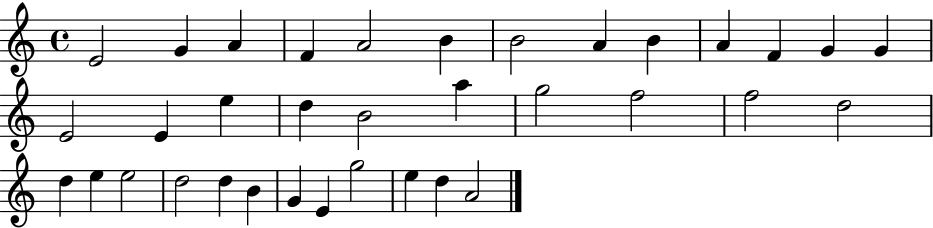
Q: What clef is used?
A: treble